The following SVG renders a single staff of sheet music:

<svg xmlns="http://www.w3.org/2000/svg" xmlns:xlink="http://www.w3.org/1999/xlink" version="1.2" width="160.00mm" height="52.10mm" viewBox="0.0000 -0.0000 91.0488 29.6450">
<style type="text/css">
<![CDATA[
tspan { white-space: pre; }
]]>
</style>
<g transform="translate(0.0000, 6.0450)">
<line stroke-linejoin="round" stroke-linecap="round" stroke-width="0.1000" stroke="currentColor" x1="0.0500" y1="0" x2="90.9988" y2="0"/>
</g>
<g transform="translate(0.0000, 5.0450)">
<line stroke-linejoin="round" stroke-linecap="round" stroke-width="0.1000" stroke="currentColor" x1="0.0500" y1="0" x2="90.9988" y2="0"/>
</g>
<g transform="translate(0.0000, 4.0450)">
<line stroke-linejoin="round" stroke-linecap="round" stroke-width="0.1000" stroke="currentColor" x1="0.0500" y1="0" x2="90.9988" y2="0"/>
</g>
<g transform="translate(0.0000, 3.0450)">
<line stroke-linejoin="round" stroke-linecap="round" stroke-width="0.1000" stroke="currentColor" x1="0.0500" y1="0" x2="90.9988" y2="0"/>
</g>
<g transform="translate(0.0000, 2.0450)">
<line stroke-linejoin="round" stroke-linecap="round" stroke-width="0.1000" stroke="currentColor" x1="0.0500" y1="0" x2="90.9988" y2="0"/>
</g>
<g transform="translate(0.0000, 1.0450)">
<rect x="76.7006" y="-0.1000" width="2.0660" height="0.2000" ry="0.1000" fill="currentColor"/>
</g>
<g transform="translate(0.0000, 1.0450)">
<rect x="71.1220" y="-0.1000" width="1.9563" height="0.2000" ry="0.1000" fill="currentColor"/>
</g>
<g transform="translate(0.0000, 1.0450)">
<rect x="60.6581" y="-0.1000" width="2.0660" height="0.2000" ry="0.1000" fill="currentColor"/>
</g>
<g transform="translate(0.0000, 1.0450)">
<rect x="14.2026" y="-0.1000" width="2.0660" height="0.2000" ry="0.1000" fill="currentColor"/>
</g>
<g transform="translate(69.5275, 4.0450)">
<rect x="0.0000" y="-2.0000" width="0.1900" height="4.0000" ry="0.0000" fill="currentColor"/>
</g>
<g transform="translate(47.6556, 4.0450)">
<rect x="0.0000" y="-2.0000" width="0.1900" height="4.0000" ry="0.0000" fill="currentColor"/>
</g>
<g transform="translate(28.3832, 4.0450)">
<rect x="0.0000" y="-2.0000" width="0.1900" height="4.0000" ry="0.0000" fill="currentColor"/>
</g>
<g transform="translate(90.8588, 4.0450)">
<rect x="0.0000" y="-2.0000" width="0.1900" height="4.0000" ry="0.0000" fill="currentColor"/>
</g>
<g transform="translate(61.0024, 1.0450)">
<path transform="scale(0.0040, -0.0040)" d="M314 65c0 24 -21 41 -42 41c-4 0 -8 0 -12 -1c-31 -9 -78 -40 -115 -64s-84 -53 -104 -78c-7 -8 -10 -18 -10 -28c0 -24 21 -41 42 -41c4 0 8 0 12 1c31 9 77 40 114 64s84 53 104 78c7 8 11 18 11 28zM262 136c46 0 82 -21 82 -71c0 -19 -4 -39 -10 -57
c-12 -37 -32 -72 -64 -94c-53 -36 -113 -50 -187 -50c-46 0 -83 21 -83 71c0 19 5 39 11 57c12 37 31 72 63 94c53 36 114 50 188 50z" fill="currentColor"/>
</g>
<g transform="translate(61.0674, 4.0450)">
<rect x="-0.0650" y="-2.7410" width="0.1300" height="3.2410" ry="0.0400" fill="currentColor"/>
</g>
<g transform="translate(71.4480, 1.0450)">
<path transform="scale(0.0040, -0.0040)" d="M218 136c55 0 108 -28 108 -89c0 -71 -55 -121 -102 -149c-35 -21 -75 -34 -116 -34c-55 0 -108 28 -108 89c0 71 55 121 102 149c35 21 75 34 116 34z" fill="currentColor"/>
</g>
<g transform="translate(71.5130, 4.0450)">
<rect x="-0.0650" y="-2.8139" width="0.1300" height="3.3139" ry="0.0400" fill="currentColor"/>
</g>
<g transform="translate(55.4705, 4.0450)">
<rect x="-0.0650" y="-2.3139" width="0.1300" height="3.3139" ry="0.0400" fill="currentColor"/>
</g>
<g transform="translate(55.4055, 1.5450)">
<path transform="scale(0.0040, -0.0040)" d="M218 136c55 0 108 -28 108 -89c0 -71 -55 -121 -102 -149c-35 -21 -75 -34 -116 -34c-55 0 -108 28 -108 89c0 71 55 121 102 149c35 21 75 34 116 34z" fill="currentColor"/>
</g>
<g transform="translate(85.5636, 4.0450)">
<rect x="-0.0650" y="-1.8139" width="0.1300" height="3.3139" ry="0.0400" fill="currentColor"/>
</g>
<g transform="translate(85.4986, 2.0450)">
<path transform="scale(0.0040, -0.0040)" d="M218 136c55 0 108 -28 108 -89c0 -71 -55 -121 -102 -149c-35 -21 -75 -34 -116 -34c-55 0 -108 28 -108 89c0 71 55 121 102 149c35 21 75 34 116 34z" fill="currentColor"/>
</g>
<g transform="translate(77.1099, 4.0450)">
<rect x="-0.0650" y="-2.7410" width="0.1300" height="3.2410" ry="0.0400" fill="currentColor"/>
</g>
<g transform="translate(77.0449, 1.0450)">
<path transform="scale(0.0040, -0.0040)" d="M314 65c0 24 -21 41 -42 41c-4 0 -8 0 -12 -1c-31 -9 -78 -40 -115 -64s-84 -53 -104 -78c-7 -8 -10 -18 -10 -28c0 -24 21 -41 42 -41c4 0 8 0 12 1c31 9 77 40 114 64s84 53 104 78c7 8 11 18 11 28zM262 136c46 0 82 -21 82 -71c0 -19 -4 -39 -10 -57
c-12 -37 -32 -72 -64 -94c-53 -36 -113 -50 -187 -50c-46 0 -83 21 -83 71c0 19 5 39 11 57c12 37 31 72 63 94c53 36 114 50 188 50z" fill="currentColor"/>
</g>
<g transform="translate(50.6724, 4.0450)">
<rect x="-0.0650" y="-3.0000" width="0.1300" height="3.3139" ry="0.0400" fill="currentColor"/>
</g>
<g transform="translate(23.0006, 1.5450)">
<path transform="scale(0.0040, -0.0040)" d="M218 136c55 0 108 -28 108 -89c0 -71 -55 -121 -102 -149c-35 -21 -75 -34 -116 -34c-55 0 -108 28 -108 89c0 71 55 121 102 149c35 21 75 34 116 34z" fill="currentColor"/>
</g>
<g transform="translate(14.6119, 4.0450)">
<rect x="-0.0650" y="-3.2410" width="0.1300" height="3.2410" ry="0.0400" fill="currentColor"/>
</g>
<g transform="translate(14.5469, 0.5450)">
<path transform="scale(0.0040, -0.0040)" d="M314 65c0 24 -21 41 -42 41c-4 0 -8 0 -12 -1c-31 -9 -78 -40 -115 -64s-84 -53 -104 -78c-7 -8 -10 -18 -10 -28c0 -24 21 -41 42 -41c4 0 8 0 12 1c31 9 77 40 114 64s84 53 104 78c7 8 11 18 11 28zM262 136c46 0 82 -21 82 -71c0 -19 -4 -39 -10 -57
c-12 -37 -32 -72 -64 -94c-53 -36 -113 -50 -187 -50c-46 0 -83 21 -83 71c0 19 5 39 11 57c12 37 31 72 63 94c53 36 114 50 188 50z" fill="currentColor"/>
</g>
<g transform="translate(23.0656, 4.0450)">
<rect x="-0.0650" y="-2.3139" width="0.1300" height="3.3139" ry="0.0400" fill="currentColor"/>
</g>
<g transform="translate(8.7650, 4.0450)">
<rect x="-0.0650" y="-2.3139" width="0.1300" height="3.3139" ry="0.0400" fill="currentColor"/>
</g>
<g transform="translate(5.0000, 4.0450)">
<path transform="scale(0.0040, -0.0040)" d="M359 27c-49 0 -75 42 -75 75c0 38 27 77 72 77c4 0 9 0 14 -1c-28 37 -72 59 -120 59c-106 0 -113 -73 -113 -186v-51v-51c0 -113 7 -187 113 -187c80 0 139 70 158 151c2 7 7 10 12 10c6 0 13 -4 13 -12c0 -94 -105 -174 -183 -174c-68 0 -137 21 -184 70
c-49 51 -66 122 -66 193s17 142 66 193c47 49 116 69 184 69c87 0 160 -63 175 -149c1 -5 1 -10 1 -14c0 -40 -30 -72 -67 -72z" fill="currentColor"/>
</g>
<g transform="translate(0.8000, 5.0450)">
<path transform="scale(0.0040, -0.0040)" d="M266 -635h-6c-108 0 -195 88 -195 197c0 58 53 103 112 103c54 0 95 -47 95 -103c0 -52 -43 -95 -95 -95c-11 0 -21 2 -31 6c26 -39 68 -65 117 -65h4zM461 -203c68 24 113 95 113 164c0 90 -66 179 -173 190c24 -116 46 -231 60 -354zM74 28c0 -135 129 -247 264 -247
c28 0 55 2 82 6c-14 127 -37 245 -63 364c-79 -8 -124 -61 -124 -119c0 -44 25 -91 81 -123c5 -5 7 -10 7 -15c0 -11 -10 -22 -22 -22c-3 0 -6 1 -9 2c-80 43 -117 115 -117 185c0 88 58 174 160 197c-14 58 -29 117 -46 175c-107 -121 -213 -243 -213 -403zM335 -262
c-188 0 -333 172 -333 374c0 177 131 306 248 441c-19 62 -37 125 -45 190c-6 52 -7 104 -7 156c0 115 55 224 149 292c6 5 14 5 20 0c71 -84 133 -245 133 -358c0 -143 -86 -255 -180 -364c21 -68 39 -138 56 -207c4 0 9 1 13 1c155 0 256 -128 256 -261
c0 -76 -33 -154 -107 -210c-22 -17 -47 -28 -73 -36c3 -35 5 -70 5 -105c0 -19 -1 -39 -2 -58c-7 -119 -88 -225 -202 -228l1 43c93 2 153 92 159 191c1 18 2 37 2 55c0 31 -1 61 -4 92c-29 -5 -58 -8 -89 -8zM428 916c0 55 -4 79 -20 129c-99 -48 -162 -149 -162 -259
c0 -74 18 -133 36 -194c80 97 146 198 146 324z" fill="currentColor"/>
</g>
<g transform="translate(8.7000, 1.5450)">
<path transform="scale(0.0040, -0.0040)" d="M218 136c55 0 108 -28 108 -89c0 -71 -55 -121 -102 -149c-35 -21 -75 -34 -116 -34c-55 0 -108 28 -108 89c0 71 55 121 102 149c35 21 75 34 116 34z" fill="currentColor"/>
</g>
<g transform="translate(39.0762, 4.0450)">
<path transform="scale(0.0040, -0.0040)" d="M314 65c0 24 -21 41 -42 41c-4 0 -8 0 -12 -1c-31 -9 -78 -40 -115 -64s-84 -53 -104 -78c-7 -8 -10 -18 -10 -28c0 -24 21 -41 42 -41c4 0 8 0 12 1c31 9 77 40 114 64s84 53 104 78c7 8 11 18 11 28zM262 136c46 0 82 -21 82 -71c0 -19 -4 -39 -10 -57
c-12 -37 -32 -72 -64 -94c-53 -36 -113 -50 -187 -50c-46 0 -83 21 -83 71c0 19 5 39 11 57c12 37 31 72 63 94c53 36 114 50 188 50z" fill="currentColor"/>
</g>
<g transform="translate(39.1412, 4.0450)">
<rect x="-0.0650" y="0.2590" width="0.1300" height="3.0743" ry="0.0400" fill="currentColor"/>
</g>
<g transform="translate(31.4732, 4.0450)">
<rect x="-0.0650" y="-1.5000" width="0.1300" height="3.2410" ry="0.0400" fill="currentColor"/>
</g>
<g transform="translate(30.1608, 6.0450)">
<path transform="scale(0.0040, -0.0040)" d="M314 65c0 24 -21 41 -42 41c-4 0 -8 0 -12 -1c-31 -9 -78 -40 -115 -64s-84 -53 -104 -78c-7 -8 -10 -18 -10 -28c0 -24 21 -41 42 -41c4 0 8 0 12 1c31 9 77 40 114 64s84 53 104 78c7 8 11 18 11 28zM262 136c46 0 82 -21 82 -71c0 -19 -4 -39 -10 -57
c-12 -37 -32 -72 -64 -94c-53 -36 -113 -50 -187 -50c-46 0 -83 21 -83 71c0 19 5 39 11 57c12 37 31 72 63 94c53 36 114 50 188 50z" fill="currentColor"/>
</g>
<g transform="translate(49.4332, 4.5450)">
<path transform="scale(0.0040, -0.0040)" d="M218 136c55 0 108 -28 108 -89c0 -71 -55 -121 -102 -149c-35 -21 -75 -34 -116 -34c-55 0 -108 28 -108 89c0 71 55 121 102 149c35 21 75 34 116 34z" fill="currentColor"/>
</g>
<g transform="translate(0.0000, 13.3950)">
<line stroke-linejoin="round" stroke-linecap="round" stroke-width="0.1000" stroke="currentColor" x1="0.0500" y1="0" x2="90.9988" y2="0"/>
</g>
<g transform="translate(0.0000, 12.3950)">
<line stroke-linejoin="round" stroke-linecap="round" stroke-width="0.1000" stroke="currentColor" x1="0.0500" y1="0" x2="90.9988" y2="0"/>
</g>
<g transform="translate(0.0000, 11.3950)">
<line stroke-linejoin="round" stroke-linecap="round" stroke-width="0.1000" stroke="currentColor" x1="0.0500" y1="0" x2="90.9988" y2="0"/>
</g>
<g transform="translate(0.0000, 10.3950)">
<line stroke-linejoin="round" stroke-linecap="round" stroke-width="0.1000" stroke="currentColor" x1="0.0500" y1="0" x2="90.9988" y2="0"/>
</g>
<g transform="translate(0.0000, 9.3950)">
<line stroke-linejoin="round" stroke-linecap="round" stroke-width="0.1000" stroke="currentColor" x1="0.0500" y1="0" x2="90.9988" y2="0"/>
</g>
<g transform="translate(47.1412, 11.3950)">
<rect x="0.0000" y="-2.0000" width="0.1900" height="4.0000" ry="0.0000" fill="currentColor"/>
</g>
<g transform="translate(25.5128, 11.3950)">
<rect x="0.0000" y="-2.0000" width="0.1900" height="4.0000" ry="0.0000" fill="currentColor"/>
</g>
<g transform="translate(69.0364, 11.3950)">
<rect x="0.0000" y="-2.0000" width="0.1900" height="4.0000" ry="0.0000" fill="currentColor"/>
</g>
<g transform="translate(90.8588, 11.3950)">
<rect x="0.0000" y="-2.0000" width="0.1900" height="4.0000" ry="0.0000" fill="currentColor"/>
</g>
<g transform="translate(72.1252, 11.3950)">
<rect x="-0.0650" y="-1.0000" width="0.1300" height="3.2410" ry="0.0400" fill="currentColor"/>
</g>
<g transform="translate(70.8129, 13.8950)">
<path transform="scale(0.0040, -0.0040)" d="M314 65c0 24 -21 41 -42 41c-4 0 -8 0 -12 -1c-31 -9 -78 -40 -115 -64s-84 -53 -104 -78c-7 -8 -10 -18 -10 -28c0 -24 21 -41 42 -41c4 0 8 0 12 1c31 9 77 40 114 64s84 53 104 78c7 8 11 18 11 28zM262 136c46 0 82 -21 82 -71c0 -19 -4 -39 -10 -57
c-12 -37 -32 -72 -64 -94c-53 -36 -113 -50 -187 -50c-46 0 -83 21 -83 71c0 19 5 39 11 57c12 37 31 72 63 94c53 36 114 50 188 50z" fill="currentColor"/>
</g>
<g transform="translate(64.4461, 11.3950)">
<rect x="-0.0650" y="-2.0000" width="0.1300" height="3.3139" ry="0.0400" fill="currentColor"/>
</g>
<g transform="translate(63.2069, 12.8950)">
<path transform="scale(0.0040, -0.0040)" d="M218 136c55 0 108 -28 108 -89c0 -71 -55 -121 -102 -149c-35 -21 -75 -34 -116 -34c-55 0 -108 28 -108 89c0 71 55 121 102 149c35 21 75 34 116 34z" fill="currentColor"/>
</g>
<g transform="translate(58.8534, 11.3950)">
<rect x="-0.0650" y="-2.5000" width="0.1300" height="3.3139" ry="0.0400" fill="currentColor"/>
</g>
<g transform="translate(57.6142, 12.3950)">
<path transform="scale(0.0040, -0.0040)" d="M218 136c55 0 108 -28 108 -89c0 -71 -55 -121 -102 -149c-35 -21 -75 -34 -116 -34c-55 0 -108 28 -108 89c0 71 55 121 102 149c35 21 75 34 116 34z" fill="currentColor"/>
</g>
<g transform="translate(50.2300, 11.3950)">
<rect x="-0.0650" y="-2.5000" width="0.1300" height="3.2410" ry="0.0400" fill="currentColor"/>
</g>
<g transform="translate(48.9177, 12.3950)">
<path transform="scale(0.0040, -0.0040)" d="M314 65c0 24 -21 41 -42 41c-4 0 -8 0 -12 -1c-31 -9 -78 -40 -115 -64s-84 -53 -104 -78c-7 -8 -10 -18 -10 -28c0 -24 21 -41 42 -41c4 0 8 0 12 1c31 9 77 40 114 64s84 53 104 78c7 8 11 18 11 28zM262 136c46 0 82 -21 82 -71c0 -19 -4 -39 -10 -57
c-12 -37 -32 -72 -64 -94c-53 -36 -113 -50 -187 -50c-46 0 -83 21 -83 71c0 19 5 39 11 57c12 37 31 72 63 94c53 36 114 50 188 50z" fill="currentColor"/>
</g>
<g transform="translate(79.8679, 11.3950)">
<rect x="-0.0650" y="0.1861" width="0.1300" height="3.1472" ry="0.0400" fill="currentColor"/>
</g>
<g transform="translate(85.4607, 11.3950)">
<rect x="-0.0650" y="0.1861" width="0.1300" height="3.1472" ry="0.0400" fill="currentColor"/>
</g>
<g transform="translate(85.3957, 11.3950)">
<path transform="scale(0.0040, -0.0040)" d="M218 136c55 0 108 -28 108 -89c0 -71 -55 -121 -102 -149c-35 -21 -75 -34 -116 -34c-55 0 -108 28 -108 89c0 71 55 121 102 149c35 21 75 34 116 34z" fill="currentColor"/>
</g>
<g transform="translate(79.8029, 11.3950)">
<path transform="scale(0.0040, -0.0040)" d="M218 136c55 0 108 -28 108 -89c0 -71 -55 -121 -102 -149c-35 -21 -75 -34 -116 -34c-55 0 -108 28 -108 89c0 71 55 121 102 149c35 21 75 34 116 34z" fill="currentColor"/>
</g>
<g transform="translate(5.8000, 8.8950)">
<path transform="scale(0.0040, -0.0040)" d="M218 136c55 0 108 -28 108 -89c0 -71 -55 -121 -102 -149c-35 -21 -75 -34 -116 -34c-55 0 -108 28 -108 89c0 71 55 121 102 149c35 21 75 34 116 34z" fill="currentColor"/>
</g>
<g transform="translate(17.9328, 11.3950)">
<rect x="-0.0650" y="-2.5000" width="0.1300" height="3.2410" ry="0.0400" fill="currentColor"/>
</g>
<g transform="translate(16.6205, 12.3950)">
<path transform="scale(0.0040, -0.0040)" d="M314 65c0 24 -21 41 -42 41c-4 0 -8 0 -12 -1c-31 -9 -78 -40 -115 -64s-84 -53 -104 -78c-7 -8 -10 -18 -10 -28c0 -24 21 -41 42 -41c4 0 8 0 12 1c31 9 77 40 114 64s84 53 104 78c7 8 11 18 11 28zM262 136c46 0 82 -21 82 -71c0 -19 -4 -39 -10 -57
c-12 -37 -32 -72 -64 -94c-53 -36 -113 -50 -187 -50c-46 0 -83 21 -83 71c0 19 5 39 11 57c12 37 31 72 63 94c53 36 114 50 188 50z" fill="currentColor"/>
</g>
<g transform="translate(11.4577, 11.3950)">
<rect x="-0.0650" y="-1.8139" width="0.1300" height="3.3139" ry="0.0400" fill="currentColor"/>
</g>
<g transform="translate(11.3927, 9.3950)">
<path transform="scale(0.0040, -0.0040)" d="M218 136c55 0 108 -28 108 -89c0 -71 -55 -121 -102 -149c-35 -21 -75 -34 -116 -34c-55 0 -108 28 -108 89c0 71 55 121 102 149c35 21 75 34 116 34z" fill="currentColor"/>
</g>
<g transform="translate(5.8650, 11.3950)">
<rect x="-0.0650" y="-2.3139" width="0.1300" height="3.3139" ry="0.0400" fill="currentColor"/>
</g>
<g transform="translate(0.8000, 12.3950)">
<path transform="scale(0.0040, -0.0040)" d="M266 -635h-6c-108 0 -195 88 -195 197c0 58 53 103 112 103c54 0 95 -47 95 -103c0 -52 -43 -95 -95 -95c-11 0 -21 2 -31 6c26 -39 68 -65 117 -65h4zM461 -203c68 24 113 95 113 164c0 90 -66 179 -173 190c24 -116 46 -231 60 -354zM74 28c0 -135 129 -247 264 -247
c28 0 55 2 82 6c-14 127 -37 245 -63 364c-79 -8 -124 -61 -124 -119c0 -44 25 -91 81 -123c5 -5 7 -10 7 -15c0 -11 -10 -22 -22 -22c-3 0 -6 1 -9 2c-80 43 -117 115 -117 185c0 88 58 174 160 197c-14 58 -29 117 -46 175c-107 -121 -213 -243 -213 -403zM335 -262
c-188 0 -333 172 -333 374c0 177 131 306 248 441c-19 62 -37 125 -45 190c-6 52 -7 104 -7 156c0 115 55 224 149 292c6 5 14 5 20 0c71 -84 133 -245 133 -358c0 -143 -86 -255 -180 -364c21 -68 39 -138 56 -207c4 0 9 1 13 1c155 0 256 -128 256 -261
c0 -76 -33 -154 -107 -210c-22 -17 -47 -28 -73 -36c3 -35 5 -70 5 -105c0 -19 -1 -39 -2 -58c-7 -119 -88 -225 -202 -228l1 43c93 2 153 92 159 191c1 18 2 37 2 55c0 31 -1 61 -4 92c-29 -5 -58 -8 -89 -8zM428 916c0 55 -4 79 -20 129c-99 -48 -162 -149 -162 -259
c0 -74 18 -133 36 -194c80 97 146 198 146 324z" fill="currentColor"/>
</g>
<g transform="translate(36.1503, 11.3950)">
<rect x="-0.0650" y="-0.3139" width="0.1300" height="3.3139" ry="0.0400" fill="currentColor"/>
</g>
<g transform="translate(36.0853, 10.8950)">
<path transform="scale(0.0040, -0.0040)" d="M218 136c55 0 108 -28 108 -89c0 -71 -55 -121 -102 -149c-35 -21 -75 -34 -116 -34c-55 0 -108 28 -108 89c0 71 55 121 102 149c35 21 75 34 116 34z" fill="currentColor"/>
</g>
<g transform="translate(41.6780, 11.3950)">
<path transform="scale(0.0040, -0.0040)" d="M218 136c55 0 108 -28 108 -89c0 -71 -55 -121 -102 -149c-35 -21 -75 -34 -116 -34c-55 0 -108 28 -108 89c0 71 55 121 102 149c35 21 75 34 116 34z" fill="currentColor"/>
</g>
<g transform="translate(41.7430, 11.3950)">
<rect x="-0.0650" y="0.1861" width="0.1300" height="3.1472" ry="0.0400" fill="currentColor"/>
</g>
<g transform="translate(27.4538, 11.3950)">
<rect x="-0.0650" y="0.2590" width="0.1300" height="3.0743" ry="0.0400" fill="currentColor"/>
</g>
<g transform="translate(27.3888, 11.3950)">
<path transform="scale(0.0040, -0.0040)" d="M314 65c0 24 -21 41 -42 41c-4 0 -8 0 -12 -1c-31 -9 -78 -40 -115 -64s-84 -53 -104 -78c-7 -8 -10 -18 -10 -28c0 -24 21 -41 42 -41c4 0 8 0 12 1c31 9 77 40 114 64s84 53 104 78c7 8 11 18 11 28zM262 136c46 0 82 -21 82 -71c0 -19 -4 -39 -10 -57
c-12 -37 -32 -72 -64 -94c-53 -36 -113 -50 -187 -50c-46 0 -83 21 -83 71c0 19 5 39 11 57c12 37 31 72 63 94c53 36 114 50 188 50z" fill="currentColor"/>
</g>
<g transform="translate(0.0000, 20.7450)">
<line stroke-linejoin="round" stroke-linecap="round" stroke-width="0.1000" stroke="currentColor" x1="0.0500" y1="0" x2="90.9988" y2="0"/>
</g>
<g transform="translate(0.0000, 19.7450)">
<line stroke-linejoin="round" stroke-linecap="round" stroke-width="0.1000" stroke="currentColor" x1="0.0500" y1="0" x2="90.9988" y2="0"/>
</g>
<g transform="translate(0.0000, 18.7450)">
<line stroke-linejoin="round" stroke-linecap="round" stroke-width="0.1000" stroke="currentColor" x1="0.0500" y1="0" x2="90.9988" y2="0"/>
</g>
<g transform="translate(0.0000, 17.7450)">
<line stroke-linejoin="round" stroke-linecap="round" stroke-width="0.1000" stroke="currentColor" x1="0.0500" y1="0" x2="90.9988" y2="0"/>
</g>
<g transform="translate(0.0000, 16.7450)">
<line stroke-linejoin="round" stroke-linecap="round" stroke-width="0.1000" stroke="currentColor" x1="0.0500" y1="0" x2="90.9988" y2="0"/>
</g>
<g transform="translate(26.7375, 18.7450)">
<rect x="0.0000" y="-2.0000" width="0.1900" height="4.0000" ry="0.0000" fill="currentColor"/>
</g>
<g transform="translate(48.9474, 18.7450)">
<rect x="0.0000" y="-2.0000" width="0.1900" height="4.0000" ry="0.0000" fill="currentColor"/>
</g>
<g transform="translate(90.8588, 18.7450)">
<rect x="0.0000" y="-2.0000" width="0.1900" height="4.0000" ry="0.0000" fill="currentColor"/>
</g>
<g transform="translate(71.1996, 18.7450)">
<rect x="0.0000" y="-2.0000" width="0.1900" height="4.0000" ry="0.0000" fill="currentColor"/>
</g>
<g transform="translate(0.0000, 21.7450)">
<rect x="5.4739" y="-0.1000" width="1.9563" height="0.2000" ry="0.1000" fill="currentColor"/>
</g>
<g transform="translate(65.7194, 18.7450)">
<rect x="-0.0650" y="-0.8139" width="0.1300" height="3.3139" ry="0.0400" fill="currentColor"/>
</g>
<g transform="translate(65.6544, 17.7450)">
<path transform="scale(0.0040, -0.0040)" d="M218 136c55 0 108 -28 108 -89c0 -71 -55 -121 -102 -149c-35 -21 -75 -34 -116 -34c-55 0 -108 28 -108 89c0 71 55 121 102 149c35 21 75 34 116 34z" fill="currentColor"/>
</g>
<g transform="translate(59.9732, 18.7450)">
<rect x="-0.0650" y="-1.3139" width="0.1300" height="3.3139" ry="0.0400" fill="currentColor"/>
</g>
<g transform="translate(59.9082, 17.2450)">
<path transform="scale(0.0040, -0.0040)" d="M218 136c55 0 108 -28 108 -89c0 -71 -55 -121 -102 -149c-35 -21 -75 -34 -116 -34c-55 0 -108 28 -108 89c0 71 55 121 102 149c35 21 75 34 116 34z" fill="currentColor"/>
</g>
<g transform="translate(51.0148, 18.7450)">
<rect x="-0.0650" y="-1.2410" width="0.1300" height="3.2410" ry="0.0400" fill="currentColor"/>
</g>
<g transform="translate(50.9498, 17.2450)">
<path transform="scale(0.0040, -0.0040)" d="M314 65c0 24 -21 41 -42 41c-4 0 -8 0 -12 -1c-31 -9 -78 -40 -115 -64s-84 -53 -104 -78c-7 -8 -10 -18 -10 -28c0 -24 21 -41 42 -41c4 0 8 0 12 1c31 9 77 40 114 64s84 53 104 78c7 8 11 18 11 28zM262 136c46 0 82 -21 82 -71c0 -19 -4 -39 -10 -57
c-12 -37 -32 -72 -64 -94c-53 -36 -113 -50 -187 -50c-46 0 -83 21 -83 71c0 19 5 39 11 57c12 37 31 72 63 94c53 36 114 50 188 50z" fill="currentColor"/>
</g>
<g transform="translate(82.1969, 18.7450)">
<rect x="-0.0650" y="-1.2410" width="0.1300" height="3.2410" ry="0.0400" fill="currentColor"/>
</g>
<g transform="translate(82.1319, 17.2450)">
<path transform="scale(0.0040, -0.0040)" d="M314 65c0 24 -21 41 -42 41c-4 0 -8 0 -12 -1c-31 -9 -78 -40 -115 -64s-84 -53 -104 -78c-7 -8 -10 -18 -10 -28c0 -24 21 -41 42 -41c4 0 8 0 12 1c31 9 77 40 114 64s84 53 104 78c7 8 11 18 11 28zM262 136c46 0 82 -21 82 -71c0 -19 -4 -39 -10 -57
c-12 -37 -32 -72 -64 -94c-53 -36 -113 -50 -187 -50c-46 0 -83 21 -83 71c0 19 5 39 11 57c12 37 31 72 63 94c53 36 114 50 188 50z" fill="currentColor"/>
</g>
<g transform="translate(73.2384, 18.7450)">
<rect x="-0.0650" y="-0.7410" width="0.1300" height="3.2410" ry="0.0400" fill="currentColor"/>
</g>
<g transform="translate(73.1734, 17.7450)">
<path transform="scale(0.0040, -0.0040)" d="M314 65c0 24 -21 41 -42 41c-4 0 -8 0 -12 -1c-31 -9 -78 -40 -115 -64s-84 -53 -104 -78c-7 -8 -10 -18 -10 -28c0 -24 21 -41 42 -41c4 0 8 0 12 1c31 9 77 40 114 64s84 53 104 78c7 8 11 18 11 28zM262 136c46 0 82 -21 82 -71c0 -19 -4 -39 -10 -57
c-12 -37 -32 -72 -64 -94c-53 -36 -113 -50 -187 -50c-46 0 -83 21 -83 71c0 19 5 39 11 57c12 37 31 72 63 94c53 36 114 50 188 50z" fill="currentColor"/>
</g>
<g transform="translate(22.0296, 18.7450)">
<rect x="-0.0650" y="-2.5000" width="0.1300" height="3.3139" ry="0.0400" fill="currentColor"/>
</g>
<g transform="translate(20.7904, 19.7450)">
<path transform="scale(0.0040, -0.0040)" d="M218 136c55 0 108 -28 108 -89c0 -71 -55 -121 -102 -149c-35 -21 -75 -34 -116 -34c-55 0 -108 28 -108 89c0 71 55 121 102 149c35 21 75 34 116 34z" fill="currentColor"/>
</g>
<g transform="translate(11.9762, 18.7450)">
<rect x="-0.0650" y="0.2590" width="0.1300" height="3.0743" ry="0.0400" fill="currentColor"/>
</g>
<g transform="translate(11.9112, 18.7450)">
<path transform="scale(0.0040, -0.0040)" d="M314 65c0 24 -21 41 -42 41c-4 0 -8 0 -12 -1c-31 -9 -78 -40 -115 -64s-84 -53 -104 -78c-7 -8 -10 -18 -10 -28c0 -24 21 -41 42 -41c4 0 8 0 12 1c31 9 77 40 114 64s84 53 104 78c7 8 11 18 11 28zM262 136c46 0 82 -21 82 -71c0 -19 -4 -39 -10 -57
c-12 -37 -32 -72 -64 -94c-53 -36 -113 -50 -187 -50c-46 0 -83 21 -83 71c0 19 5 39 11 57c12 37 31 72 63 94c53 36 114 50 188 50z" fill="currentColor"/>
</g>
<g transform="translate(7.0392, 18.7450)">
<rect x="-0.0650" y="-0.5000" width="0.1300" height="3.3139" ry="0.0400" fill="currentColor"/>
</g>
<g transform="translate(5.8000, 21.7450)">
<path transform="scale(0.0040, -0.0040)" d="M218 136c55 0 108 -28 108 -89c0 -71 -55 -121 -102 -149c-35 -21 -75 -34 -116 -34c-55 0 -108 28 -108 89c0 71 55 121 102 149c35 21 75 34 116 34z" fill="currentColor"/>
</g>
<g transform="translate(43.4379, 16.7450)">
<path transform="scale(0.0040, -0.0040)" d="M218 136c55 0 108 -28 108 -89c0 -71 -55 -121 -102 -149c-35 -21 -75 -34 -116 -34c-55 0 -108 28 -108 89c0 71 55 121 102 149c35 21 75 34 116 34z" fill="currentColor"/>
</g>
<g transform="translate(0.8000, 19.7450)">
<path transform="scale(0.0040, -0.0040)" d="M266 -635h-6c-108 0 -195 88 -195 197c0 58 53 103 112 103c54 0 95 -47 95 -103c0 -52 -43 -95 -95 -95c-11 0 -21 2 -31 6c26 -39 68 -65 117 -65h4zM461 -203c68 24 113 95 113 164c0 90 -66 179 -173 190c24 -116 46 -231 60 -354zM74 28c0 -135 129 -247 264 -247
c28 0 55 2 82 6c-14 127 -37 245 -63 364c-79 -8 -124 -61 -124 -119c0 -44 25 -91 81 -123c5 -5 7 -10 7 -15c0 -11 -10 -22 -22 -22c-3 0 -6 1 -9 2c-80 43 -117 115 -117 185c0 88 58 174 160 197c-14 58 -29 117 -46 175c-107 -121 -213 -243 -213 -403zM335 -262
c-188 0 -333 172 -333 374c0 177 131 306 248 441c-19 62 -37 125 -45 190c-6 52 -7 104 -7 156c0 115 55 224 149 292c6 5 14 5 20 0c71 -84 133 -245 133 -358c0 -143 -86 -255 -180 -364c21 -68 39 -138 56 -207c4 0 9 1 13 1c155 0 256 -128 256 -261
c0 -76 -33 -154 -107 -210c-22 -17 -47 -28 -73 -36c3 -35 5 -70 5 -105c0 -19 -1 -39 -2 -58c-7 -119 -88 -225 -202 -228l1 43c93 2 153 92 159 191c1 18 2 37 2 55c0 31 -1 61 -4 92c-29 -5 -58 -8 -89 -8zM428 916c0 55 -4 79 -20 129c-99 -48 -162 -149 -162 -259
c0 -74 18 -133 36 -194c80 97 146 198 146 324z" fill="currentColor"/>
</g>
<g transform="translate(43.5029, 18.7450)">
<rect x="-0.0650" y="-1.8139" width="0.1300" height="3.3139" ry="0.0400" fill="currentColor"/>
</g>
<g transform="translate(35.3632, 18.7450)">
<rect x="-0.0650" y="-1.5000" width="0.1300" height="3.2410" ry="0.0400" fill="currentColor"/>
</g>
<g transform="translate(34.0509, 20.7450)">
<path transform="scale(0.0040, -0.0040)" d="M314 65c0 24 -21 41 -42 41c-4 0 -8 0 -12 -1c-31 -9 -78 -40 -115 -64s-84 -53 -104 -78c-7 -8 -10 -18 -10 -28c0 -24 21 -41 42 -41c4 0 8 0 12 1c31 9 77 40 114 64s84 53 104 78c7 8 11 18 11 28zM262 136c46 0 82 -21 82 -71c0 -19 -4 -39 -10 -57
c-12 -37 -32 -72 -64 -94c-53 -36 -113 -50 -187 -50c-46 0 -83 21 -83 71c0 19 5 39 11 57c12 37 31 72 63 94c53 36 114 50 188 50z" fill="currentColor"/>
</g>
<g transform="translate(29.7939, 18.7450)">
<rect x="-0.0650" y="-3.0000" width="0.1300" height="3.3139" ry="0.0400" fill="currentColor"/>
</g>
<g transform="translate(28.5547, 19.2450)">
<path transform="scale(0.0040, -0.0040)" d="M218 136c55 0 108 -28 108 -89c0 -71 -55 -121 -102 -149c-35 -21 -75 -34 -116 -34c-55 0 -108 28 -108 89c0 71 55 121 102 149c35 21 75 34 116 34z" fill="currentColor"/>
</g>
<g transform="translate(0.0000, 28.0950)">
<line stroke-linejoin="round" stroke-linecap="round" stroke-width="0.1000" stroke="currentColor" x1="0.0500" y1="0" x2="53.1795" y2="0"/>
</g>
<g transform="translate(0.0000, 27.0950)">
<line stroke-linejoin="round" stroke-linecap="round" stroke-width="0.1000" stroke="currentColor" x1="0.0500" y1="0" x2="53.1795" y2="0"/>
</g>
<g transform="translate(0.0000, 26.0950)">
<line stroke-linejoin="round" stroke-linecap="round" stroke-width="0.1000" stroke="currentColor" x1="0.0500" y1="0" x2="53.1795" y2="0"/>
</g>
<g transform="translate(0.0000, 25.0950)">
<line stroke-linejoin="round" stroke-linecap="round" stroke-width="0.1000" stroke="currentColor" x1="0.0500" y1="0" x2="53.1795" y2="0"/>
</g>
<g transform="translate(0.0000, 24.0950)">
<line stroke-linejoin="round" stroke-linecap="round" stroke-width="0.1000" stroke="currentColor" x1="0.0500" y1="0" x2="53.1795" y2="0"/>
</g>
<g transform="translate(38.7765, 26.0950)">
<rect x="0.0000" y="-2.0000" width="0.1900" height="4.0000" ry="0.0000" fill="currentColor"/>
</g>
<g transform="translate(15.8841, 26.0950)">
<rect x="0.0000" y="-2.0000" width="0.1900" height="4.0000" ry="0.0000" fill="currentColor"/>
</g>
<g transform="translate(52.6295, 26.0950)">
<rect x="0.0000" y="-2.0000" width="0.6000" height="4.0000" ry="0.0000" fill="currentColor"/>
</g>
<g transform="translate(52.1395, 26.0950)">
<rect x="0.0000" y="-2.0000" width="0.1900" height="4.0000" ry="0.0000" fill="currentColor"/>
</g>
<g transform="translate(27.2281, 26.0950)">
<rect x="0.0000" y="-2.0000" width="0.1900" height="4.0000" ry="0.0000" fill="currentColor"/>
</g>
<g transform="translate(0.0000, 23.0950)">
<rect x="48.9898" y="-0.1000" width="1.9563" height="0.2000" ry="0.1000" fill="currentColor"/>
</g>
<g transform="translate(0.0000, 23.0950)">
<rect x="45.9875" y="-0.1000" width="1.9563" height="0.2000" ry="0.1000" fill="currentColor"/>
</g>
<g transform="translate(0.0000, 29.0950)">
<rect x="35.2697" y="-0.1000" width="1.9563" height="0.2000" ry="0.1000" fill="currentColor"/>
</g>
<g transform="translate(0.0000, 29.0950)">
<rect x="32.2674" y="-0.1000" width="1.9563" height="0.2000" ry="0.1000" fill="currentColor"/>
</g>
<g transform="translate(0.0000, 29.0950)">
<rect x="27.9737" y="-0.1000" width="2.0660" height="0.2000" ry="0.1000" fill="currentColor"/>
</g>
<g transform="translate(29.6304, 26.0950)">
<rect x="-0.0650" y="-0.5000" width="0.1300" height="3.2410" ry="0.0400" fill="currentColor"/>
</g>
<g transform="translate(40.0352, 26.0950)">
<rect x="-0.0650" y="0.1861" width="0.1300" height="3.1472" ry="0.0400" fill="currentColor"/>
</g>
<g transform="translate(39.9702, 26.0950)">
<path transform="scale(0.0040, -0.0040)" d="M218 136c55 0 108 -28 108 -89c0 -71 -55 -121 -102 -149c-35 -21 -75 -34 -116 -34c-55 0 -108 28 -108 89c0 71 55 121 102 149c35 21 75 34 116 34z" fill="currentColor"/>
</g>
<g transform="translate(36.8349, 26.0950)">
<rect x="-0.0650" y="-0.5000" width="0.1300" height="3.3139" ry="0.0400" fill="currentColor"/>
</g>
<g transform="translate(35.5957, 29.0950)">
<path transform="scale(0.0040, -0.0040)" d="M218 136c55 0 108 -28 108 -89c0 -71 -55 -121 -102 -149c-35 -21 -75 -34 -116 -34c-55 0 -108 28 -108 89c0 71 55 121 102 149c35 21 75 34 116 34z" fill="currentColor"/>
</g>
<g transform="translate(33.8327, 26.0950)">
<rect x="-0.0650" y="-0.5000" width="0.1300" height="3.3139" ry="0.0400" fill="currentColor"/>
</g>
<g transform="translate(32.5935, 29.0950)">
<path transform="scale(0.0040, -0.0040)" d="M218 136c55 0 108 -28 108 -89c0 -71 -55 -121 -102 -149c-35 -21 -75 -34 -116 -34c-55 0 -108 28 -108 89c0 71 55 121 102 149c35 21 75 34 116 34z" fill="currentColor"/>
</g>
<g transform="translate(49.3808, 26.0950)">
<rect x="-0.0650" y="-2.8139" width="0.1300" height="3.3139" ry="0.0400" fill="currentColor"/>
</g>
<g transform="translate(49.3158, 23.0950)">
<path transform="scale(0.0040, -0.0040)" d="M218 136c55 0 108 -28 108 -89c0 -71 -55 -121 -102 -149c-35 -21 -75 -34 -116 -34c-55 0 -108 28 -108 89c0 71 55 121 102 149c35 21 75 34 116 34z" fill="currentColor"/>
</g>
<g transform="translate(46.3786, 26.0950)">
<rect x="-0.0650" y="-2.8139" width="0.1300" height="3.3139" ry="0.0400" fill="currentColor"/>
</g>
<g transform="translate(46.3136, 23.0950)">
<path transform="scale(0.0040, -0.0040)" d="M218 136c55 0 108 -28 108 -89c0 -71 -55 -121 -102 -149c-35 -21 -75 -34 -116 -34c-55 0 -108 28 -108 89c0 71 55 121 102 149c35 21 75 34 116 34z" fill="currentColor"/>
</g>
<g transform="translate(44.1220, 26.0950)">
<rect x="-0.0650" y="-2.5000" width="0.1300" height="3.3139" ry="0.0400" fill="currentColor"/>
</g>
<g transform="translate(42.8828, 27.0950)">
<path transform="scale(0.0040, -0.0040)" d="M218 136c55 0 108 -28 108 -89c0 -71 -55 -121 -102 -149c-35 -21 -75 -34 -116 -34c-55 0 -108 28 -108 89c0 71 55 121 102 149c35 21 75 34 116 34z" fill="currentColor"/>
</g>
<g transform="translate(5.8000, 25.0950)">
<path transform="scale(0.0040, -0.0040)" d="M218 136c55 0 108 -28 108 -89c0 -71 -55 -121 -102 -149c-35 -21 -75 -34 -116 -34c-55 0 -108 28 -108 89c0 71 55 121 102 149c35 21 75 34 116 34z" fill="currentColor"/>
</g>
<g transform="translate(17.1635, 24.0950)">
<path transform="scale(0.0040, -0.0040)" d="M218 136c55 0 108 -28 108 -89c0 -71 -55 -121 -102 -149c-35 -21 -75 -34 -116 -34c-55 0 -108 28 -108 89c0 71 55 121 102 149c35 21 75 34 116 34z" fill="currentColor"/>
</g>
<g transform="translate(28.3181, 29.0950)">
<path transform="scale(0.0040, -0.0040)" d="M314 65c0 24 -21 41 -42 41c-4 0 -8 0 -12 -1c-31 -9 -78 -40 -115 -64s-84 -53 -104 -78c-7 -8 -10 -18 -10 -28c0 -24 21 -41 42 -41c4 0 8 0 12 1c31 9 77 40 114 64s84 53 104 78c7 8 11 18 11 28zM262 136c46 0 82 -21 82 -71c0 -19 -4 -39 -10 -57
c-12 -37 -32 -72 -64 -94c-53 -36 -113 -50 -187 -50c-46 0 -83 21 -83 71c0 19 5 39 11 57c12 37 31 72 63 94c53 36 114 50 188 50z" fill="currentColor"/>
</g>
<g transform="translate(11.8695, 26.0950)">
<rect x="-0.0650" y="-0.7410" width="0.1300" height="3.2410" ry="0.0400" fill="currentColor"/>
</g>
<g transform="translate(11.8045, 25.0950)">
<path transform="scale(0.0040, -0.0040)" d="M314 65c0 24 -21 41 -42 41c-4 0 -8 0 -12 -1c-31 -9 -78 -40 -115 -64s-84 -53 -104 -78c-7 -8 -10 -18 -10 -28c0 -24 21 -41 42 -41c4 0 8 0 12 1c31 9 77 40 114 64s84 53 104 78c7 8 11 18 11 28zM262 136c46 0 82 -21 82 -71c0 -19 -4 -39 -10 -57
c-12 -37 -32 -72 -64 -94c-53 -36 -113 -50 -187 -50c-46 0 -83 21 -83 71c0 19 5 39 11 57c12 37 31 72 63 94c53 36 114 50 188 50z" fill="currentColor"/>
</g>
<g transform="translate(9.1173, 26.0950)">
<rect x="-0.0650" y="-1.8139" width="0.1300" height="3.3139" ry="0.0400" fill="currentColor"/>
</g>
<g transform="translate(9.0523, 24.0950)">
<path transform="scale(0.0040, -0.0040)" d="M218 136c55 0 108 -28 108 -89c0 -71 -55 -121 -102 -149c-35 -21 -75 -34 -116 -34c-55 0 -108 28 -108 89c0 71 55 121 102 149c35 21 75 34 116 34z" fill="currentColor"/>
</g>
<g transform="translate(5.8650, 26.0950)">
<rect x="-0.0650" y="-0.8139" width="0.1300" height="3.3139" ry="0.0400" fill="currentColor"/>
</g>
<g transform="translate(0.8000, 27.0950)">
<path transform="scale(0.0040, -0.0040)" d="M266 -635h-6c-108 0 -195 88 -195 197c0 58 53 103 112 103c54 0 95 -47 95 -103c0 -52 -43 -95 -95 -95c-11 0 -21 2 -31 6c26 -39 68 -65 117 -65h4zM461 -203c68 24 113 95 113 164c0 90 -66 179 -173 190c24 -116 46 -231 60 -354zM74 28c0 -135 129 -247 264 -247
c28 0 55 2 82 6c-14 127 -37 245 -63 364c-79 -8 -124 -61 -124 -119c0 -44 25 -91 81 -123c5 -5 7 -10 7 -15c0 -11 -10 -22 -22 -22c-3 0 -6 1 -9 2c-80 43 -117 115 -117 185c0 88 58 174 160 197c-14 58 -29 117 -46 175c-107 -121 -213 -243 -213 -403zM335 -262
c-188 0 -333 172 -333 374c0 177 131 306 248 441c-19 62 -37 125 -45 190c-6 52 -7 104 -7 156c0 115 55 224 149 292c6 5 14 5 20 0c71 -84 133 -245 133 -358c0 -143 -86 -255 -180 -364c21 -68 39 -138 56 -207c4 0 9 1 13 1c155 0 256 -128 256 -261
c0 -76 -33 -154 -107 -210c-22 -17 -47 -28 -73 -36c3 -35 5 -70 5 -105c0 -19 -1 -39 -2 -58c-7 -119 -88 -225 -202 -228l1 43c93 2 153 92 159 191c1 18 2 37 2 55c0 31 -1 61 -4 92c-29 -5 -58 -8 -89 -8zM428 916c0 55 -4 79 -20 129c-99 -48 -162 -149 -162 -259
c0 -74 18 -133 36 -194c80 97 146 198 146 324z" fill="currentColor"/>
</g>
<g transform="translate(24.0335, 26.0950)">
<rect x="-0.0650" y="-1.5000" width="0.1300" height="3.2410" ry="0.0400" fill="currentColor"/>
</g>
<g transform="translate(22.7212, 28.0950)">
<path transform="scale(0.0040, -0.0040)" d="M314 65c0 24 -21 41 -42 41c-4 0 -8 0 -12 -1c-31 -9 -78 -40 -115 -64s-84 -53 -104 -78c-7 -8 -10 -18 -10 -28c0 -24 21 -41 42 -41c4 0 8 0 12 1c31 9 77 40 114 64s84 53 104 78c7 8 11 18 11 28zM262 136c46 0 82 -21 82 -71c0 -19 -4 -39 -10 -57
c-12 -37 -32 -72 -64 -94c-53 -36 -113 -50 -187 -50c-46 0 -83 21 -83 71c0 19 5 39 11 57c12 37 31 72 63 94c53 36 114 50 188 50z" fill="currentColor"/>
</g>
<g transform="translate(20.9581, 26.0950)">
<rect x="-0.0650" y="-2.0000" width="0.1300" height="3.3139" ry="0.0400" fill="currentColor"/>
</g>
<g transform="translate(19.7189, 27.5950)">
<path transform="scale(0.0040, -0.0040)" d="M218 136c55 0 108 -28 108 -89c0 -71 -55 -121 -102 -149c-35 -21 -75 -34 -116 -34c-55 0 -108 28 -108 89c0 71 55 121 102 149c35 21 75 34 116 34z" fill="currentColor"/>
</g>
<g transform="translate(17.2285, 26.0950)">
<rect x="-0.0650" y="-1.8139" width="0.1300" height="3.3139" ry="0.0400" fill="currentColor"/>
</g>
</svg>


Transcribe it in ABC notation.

X:1
T:
M:C
L:1/8
K:C
g2 b4 g2 | E4 B4 | A2 g2 a4 | a2 a4 f2 |
g2 f2 G4 | B4 c2 B2 | G4 G2 F2 | D4 B2 B2 |
C2 B4 G2 | A2 E4 f2 | e4 e2 d2 | d4 e4 |
d2 f2 d4 | f2 F2 E4 | C4 C2 C2 | B2 G2 a2 a2 |]